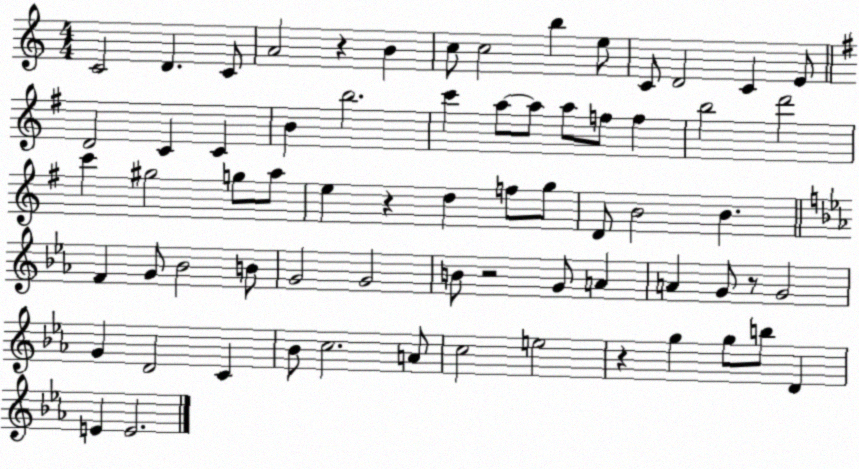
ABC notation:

X:1
T:
M:4/4
L:1/8
K:C
C4 D3 C | A4 z2 B2 | c c4 b2 e | C D4 C2 E ||
K:G
D4 C2 C2 | B2 b6 | c'2 a- a a =f =f2 | b4 d'4 |
c'2 ^g4 =g a | e2 z2 d2 =f g | D B4 B3 ||
K:Cm
F2 G B4 =B | G4 G4 | =B z4 G =A2 | =A2 G z G4 |
G2 D4 C2 | B c6 =A | c4 =e4 | z2 g2 g =b D2 |
=E2 =E6 |]